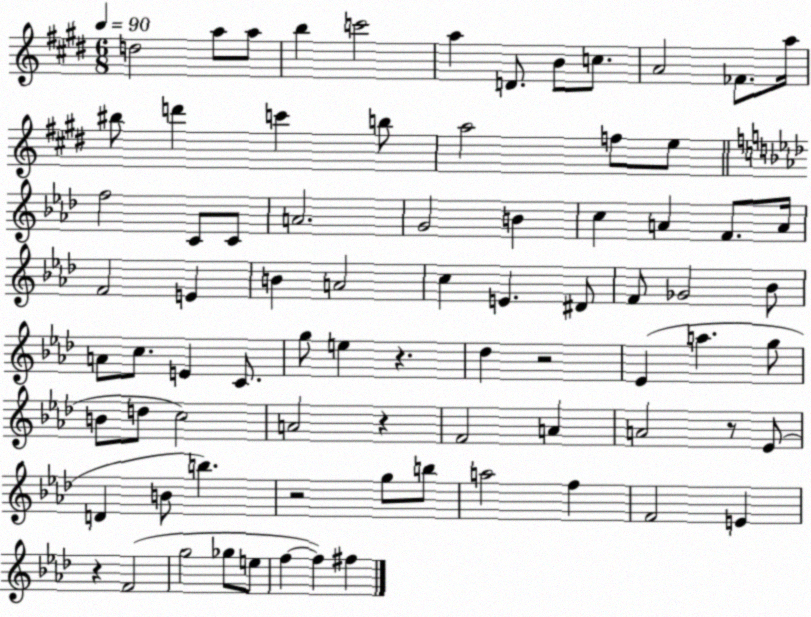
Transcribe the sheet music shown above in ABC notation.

X:1
T:
M:6/8
L:1/8
Q:1/4=90
K:E
=d4 a a | b2 =c'4 | a2 =D3/2 B =c3/2 | A4 _F3/2 a/2 |
^b =d'2 =c'2 =b | a4 =f e ||
K:Fm
f4 C C | =A6 | G4 =B2 | c2 =A2 F3/2 =A/2 |
F4 =E2 | =B2 =A4 | c2 =E3 ^D | F _G4 B |
=A c3/2 =E2 C3/2 | g =e2 z3 | d2 z4 | (E2 =a3 g |
=B =d c4) | =A4 z2 | F4 =A2 | =A4 z (E |
=D2 =B =b3) | z4 g =b | =a4 f2 | F4 =E2 |
z2 (F4 | g4 _g =e | f2- f2) ^f2 |]